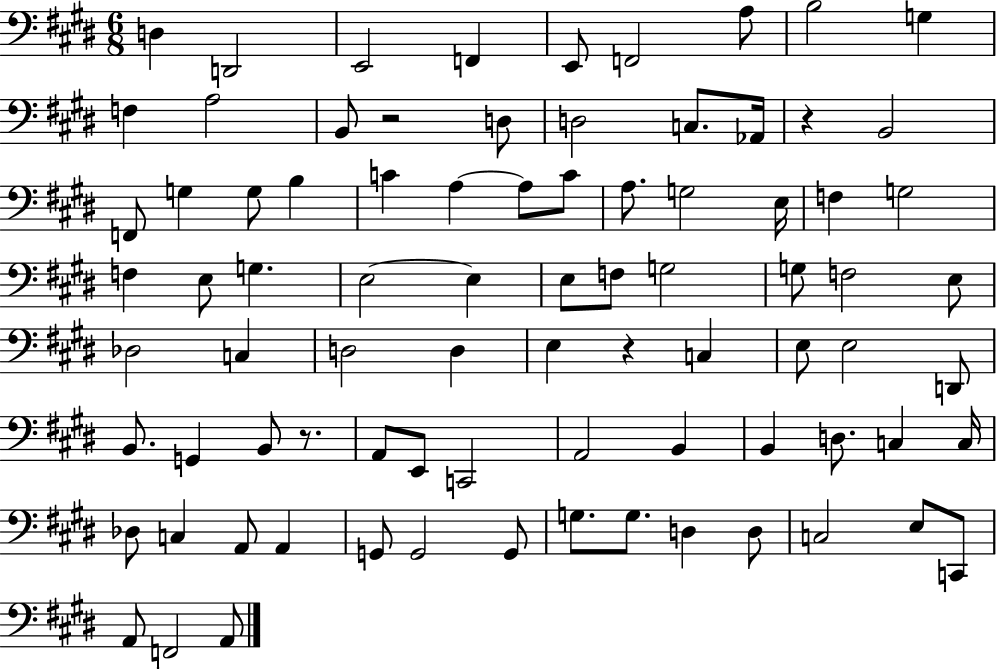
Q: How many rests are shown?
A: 4